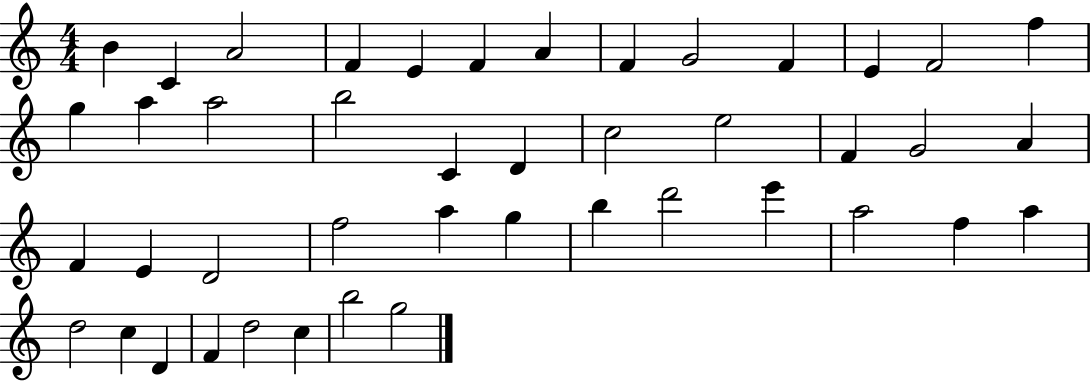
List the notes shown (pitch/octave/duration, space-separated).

B4/q C4/q A4/h F4/q E4/q F4/q A4/q F4/q G4/h F4/q E4/q F4/h F5/q G5/q A5/q A5/h B5/h C4/q D4/q C5/h E5/h F4/q G4/h A4/q F4/q E4/q D4/h F5/h A5/q G5/q B5/q D6/h E6/q A5/h F5/q A5/q D5/h C5/q D4/q F4/q D5/h C5/q B5/h G5/h